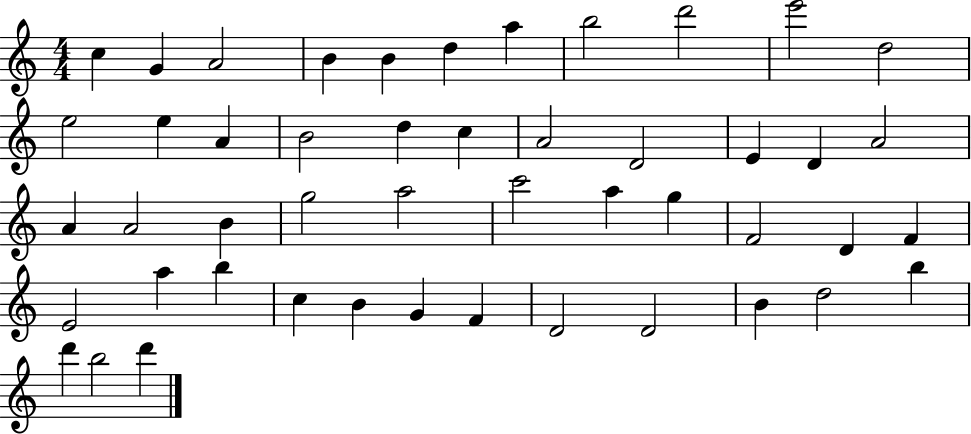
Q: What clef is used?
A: treble